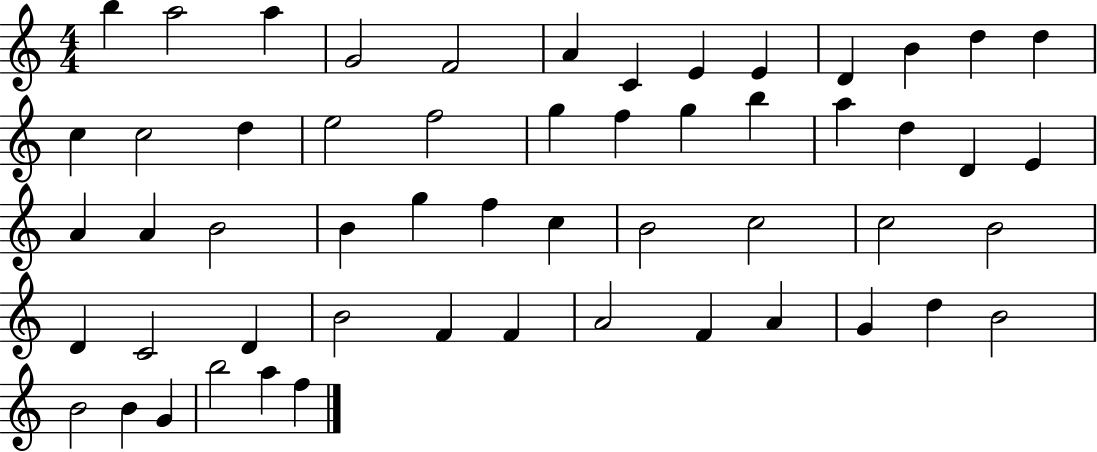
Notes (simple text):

B5/q A5/h A5/q G4/h F4/h A4/q C4/q E4/q E4/q D4/q B4/q D5/q D5/q C5/q C5/h D5/q E5/h F5/h G5/q F5/q G5/q B5/q A5/q D5/q D4/q E4/q A4/q A4/q B4/h B4/q G5/q F5/q C5/q B4/h C5/h C5/h B4/h D4/q C4/h D4/q B4/h F4/q F4/q A4/h F4/q A4/q G4/q D5/q B4/h B4/h B4/q G4/q B5/h A5/q F5/q